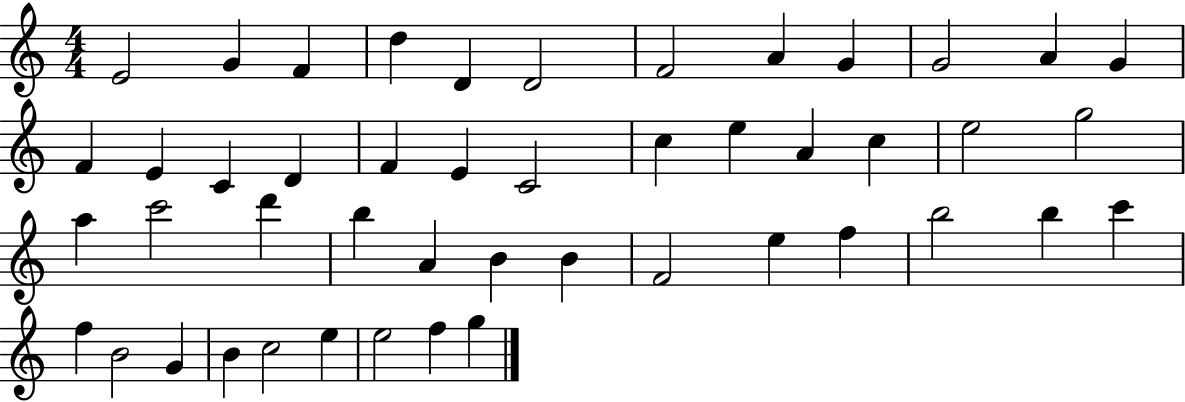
X:1
T:
M:4/4
L:1/8
K:C
E4 G2 F2 | d2 D2 D4 | F4 A2 G2 | G4 A2 G2 |
F2 E2 C2 D2 | F2 E2 C4 | c2 e2 A2 c2 | e4 g4 |
a2 c'4 d'2 | b2 A2 B2 B2 | F4 e2 f2 | b4 b2 c'2 |
f2 B4 G2 | B2 c4 e2 | e4 f2 g2 |]